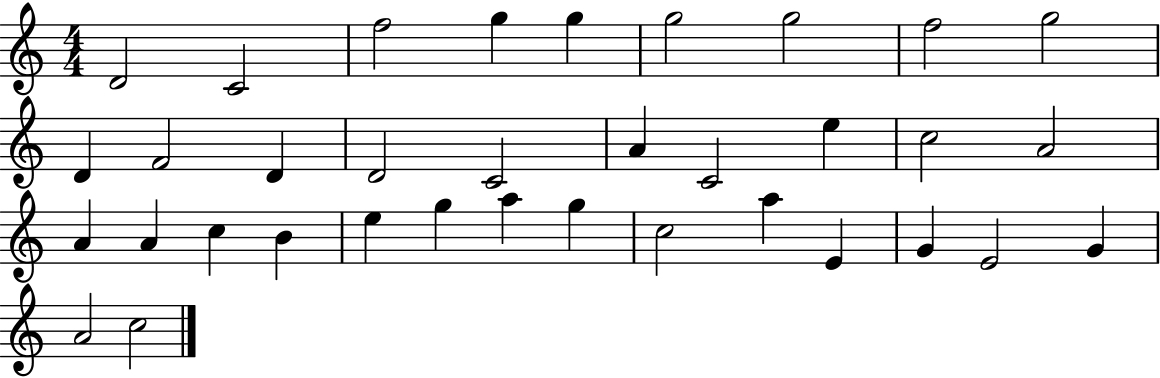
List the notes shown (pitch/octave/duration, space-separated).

D4/h C4/h F5/h G5/q G5/q G5/h G5/h F5/h G5/h D4/q F4/h D4/q D4/h C4/h A4/q C4/h E5/q C5/h A4/h A4/q A4/q C5/q B4/q E5/q G5/q A5/q G5/q C5/h A5/q E4/q G4/q E4/h G4/q A4/h C5/h